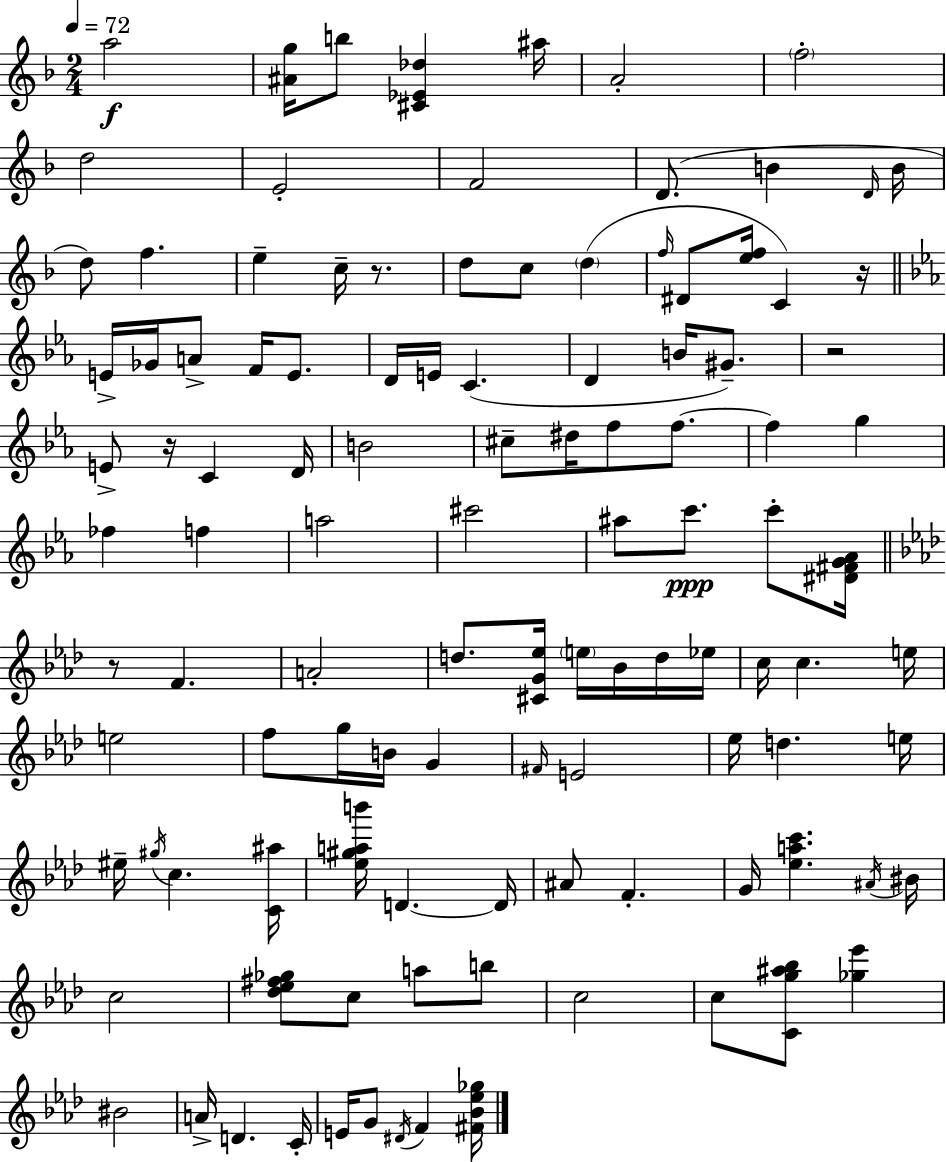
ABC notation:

X:1
T:
M:2/4
L:1/8
Q:1/4=72
K:F
!f!a4 | [^Ag]/2 =b [^C_E_d]2 ^a/2 | .A4 | .f4 |
d4 | .E4 | F4 | (D3/2 =B2 {D/2} =B/2 |
d) f3 | !tenuto!e2 !tenuto!c/2 z3/2 | d c (d2 | {f/2} ^D [ef]/2 C2) z/2 ||
K:Cm
!accent!=E/2 _G/2 !accent!=A F/2 =E3/2 | D/2 =E/2 (C3 | D2 =B/2 !tenuto!^G3/2) | z4 |
!accent!=E z/2 C2 D/2 | =B4 | !tenuto!^c ^d/2 f f3/2- | f2 g2 |
_f2 =f2 | =a4 | ^c'4 | ^a !ppp!c'3/2 .c' [^D^FG_A]/2 ||
K:Ab
z F3 | .=A4 | =d3/2 [^CGe]/2 =e/2 B/2 =d/2 _e/2 | c/2 c3 =e/2 |
=e4 | f g/2 =B/2 G2 | {^F/2} =E4 | e/2 =d3 =e/2 |
!tenuto!^e/2 {/^g/2} c3 [C^a]/2 | [e^g=a=b']/2 =D3- =D/2 | ^A .F3 | G/2 [e=ac']3 {/^A/2} ^B/2 |
c4 | [de^f_g] c =a =b | c4 | c [Cg^ab] [_ge']2 |
^B4 | !accent!=A/2 =D3 .C/2 | =E/2 G {/^D/2} F2 [^FB_e_g]/2 |]